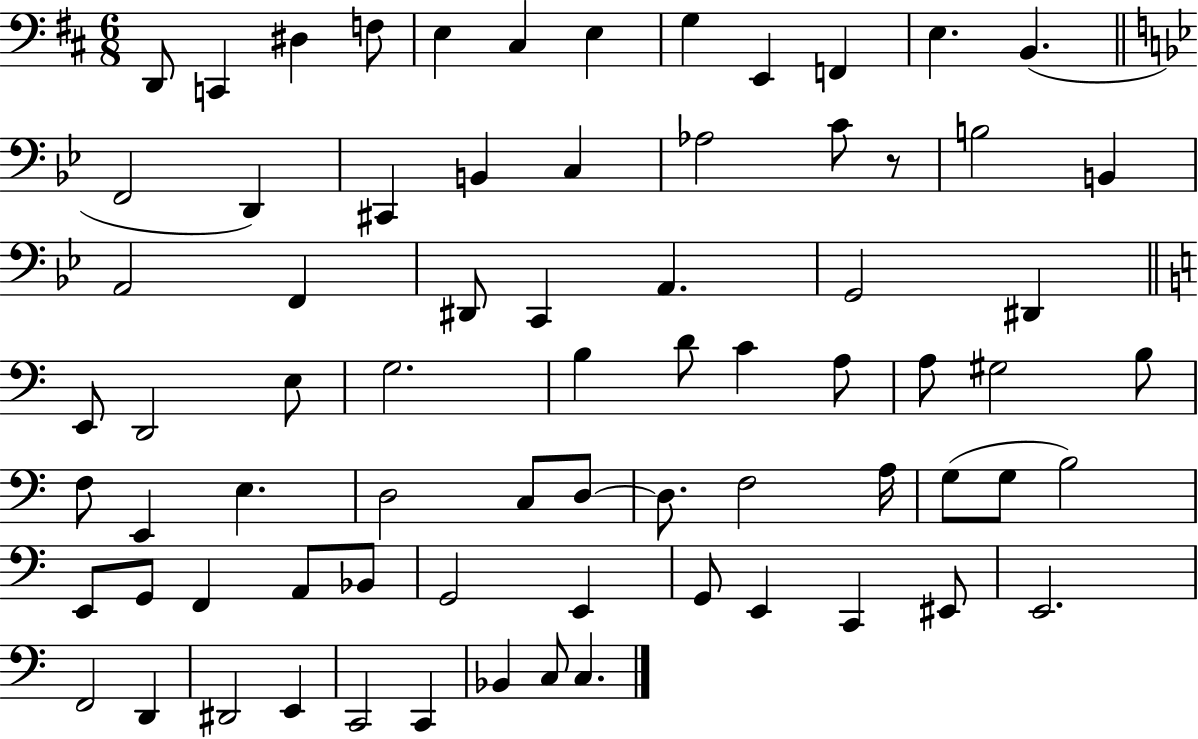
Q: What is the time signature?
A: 6/8